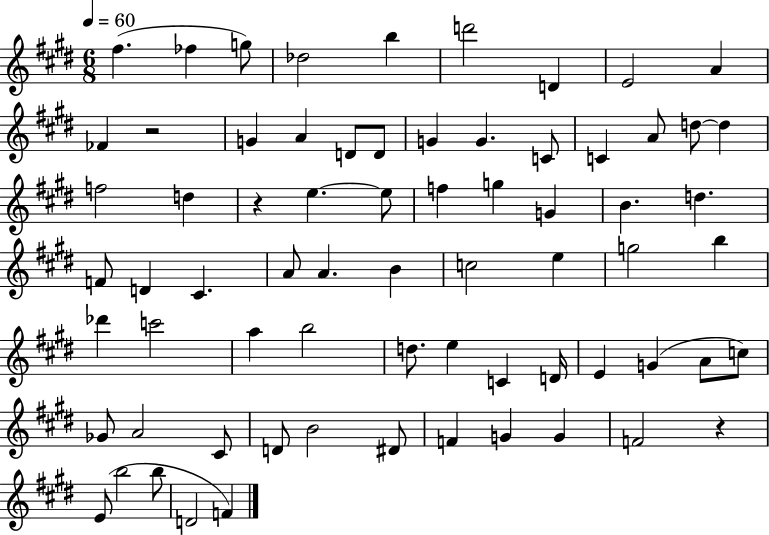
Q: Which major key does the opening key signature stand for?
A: E major